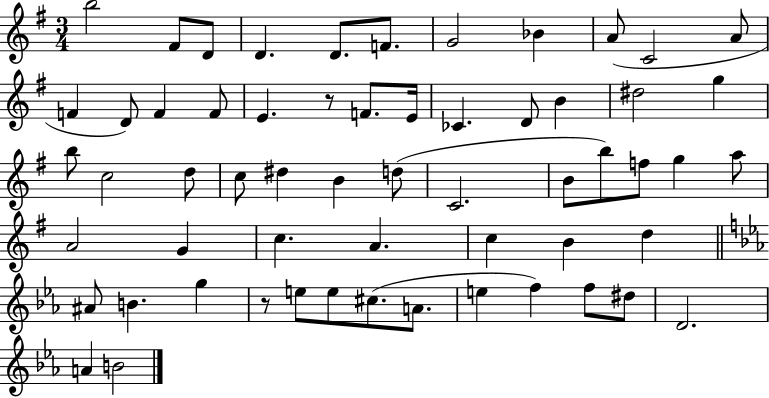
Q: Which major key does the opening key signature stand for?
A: G major